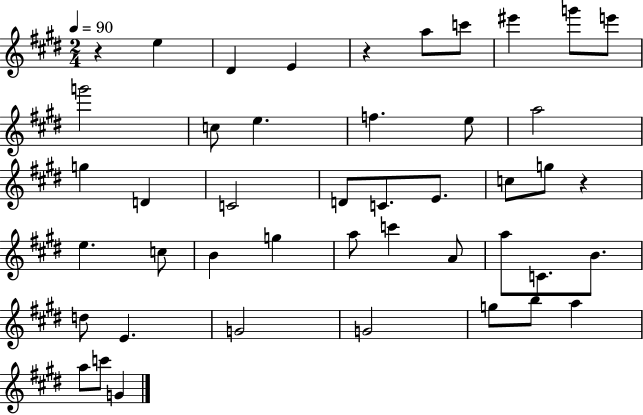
{
  \clef treble
  \numericTimeSignature
  \time 2/4
  \key e \major
  \tempo 4 = 90
  r4 e''4 | dis'4 e'4 | r4 a''8 c'''8 | eis'''4 g'''8 e'''8 | \break g'''2 | c''8 e''4. | f''4. e''8 | a''2 | \break g''4 d'4 | c'2 | d'8 c'8. e'8. | c''8 g''8 r4 | \break e''4. c''8 | b'4 g''4 | a''8 c'''4 a'8 | a''8 c'8. b'8. | \break d''8 e'4. | g'2 | g'2 | g''8 b''8 a''4 | \break a''8 c'''8 g'4 | \bar "|."
}